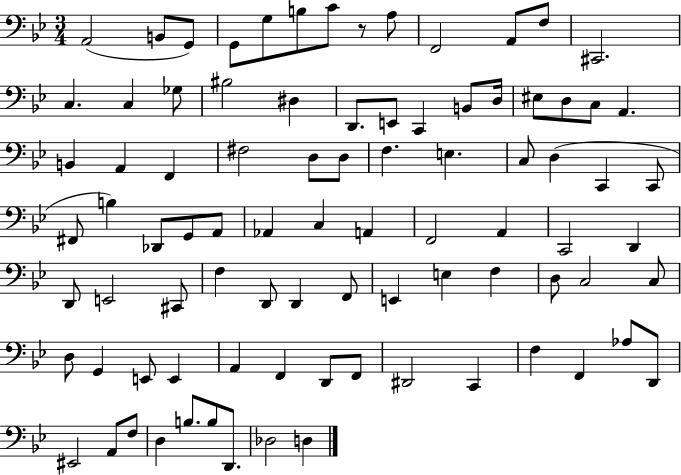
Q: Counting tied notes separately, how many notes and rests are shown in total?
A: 87